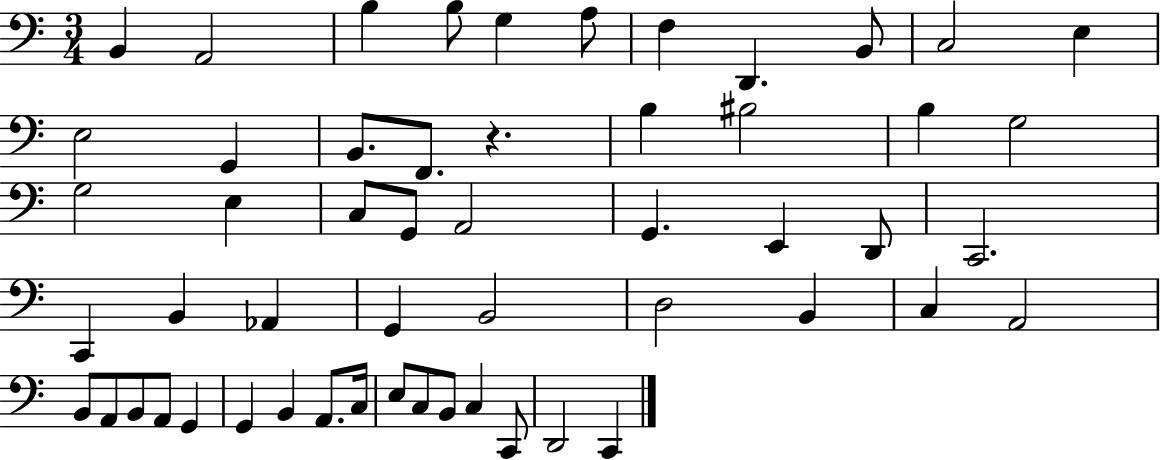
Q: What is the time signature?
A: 3/4